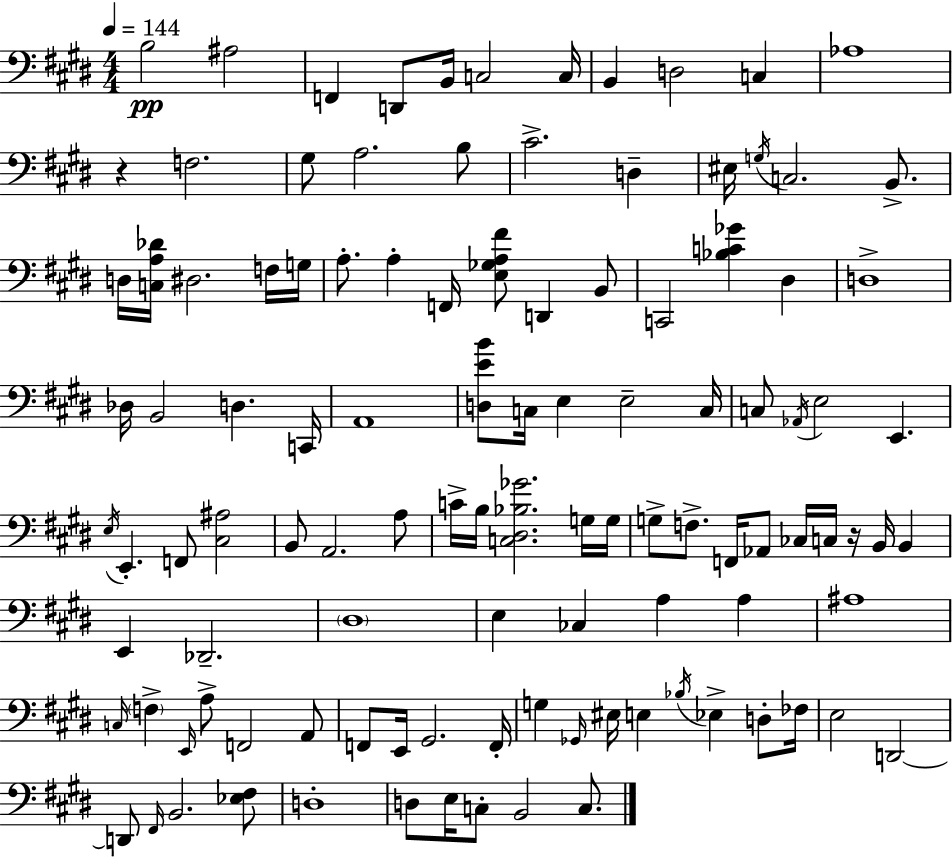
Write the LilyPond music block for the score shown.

{
  \clef bass
  \numericTimeSignature
  \time 4/4
  \key e \major
  \tempo 4 = 144
  b2\pp ais2 | f,4 d,8 b,16 c2 c16 | b,4 d2 c4 | aes1 | \break r4 f2. | gis8 a2. b8 | cis'2.-> d4-- | eis16 \acciaccatura { g16 } c2. b,8.-> | \break d16 <c a des'>16 dis2. f16 g16 | a8.-. a4-. f,16 <e ges a fis'>8 d,4 b,8 | c,2 <bes c' ges'>4 dis4 | d1-> | \break des16 b,2 d4. c,16 | a,1 | <d e' b'>8 c16 e4 e2-- c16 | c8 \acciaccatura { aes,16 } e2 e,4. | \break \acciaccatura { e16 } e,4.-. f,8 <cis ais>2 | b,8 a,2. a8 | c'16-> b16 <c dis bes ges'>2. g16 g16 | g8-> f8.-> f,16 aes,8 ces16 c16 r16 b,16 b,4 | \break e,4 des,2.-- | \parenthesize dis1 | e4 ces4 a4 a4 | ais1 | \break \grace { c16 } \parenthesize f4-> \grace { e,16 } a8-> f,2 a,8 | f,8 e,16 gis,2. f,16-. | g4 \grace { ges,16 } eis16 e4 \acciaccatura { bes16 } ees4-> d8-. fes16 | e2 d,2~ | \break d,8 \grace { fis,16 } b,2. <ees fis>8 | d1-. | d8 e16 c8-. b,2 c8. | \bar "|."
}